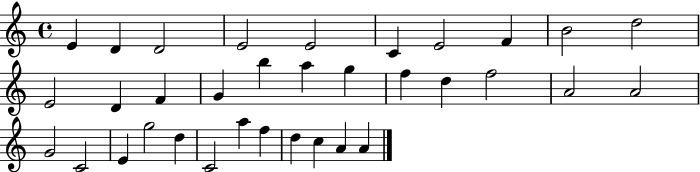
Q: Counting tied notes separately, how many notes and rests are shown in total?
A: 34